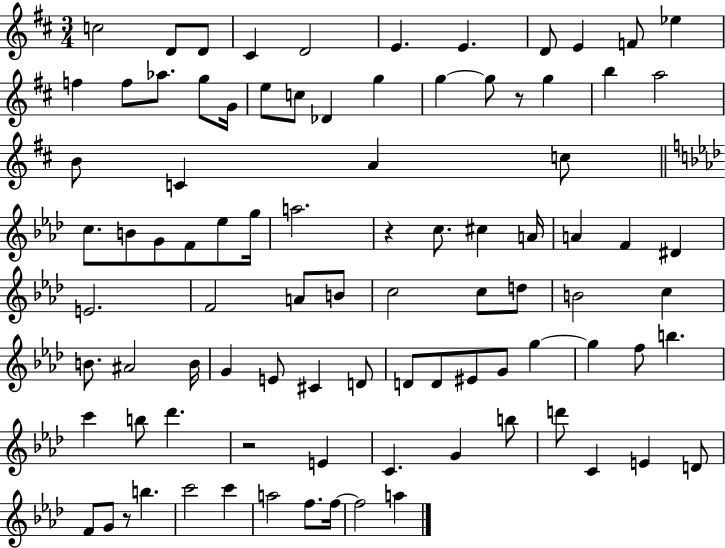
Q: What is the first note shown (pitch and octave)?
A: C5